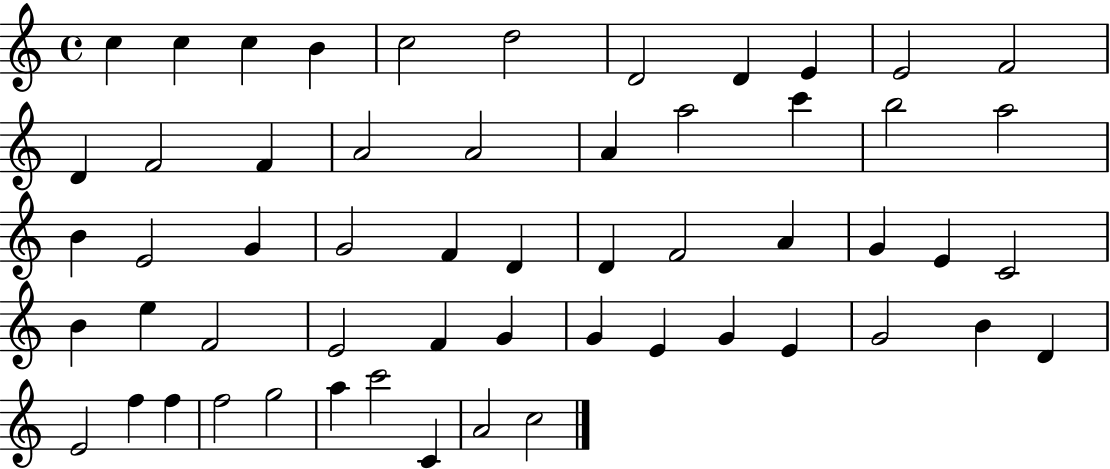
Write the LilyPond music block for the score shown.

{
  \clef treble
  \time 4/4
  \defaultTimeSignature
  \key c \major
  c''4 c''4 c''4 b'4 | c''2 d''2 | d'2 d'4 e'4 | e'2 f'2 | \break d'4 f'2 f'4 | a'2 a'2 | a'4 a''2 c'''4 | b''2 a''2 | \break b'4 e'2 g'4 | g'2 f'4 d'4 | d'4 f'2 a'4 | g'4 e'4 c'2 | \break b'4 e''4 f'2 | e'2 f'4 g'4 | g'4 e'4 g'4 e'4 | g'2 b'4 d'4 | \break e'2 f''4 f''4 | f''2 g''2 | a''4 c'''2 c'4 | a'2 c''2 | \break \bar "|."
}